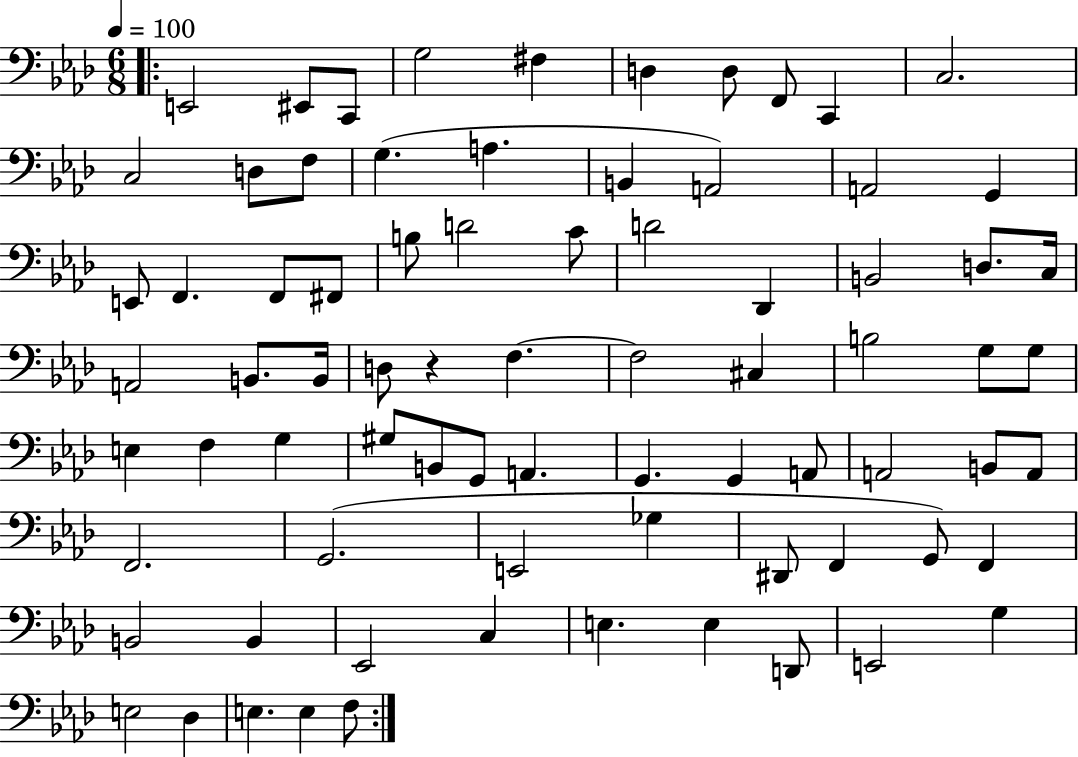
{
  \clef bass
  \numericTimeSignature
  \time 6/8
  \key aes \major
  \tempo 4 = 100
  \repeat volta 2 { \bar ".|:" e,2 eis,8 c,8 | g2 fis4 | d4 d8 f,8 c,4 | c2. | \break c2 d8 f8 | g4.( a4. | b,4 a,2) | a,2 g,4 | \break e,8 f,4. f,8 fis,8 | b8 d'2 c'8 | d'2 des,4 | b,2 d8. c16 | \break a,2 b,8. b,16 | d8 r4 f4.~ | f2 cis4 | b2 g8 g8 | \break e4 f4 g4 | gis8 b,8 g,8 a,4. | g,4. g,4 a,8 | a,2 b,8 a,8 | \break f,2. | g,2.( | e,2 ges4 | dis,8 f,4 g,8) f,4 | \break b,2 b,4 | ees,2 c4 | e4. e4 d,8 | e,2 g4 | \break e2 des4 | e4. e4 f8 | }
}